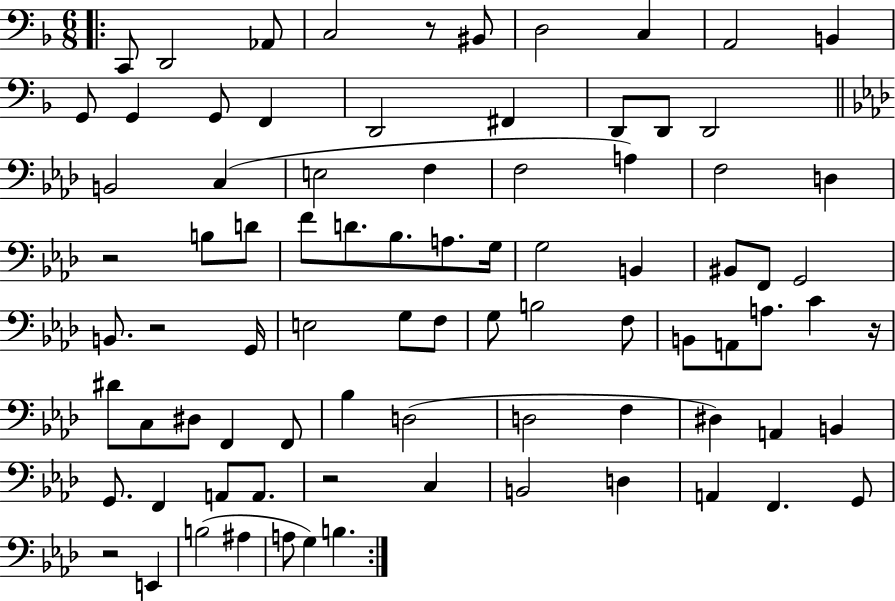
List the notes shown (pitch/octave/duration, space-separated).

C2/e D2/h Ab2/e C3/h R/e B#2/e D3/h C3/q A2/h B2/q G2/e G2/q G2/e F2/q D2/h F#2/q D2/e D2/e D2/h B2/h C3/q E3/h F3/q F3/h A3/q F3/h D3/q R/h B3/e D4/e F4/e D4/e. Bb3/e. A3/e. G3/s G3/h B2/q B#2/e F2/e G2/h B2/e. R/h G2/s E3/h G3/e F3/e G3/e B3/h F3/e B2/e A2/e A3/e. C4/q R/s D#4/e C3/e D#3/e F2/q F2/e Bb3/q D3/h D3/h F3/q D#3/q A2/q B2/q G2/e. F2/q A2/e A2/e. R/h C3/q B2/h D3/q A2/q F2/q. G2/e R/h E2/q B3/h A#3/q A3/e G3/q B3/q.